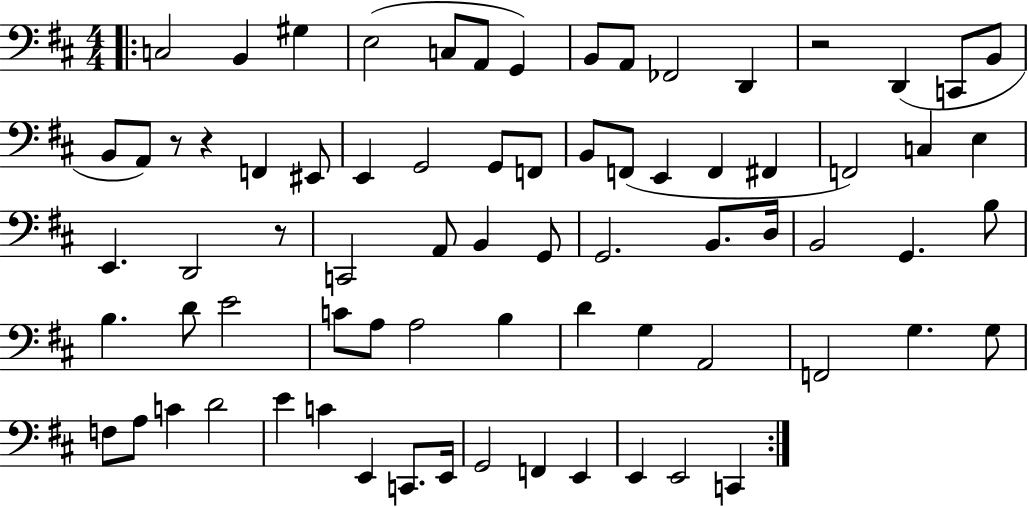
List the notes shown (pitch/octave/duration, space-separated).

C3/h B2/q G#3/q E3/h C3/e A2/e G2/q B2/e A2/e Fb2/h D2/q R/h D2/q C2/e B2/e B2/e A2/e R/e R/q F2/q E#2/e E2/q G2/h G2/e F2/e B2/e F2/e E2/q F2/q F#2/q F2/h C3/q E3/q E2/q. D2/h R/e C2/h A2/e B2/q G2/e G2/h. B2/e. D3/s B2/h G2/q. B3/e B3/q. D4/e E4/h C4/e A3/e A3/h B3/q D4/q G3/q A2/h F2/h G3/q. G3/e F3/e A3/e C4/q D4/h E4/q C4/q E2/q C2/e. E2/s G2/h F2/q E2/q E2/q E2/h C2/q